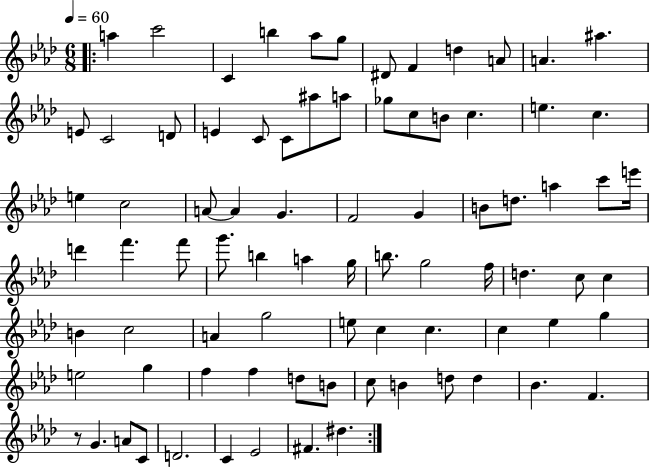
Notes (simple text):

A5/q C6/h C4/q B5/q Ab5/e G5/e D#4/e F4/q D5/q A4/e A4/q. A#5/q. E4/e C4/h D4/e E4/q C4/e C4/e A#5/e A5/e Gb5/e C5/e B4/e C5/q. E5/q. C5/q. E5/q C5/h A4/e A4/q G4/q. F4/h G4/q B4/e D5/e. A5/q C6/e E6/s D6/q F6/q. F6/e G6/e. B5/q A5/q G5/s B5/e. G5/h F5/s D5/q. C5/e C5/q B4/q C5/h A4/q G5/h E5/e C5/q C5/q. C5/q Eb5/q G5/q E5/h G5/q F5/q F5/q D5/e B4/e C5/e B4/q D5/e D5/q Bb4/q. F4/q. R/e G4/q. A4/e C4/e D4/h. C4/q Eb4/h F#4/q. D#5/q.